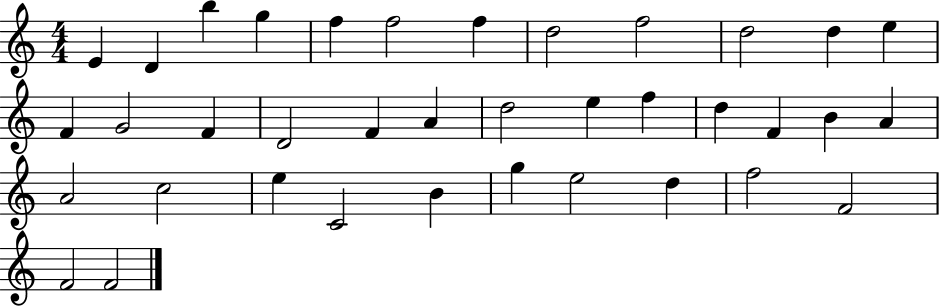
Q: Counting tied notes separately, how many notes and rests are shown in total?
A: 37